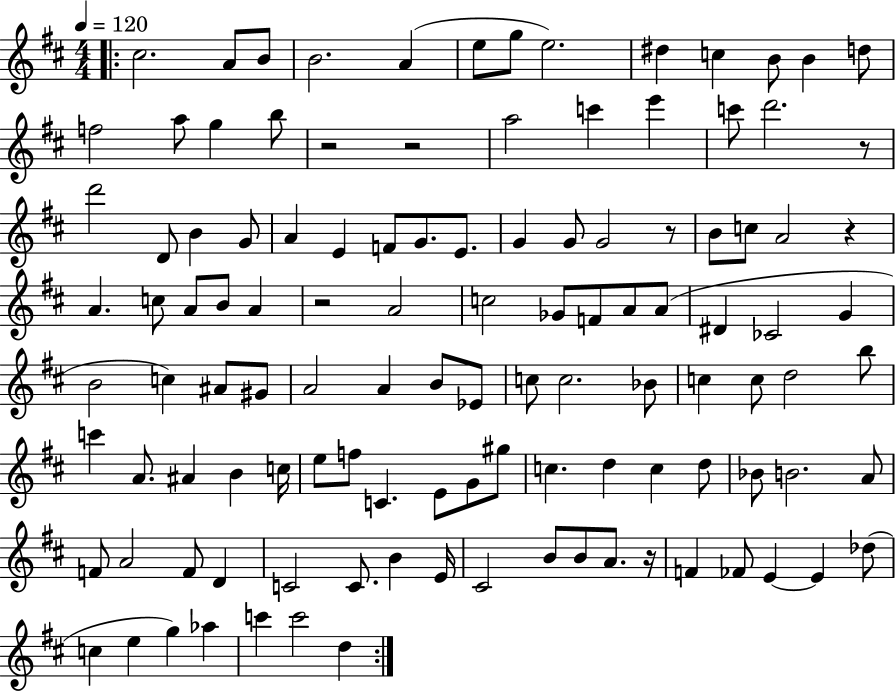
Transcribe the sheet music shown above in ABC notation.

X:1
T:
M:4/4
L:1/8
Q:1/4=120
K:D
|: c6 A B | B6 (A2 | e g e6) | ^d2 =c2 B B2 =d |
=f4 a g2 b | z4 z4 | a4 =c'2 e'2 | =c' d'6 z |
d'4 D B2 G | A2 E2 =F G3/2 E3/2 | G2 G G4 z | B =c A4 z2 |
A3 =c A B A2 | z4 A4 | =c4 _G =F A (A | ^D2 _C4 G2 |
B4 =c2) ^A ^G | A4 A2 B _E | =c =c6 _B | =c2 =c d4 b |
=c'2 A3/2 ^A2 B2 =c/2 | e =f =C3 E G ^g | =c3 d2 =c2 d | _B =B6 A |
=F A4 =F D2 | =C4 =C3/2 B2 E/2 | C4 B B A3/2 z/2 | =F2 _F E2- E2 (_d |
=c2 e2 g2) _a2 | =c'2 =c'4 d2 :|